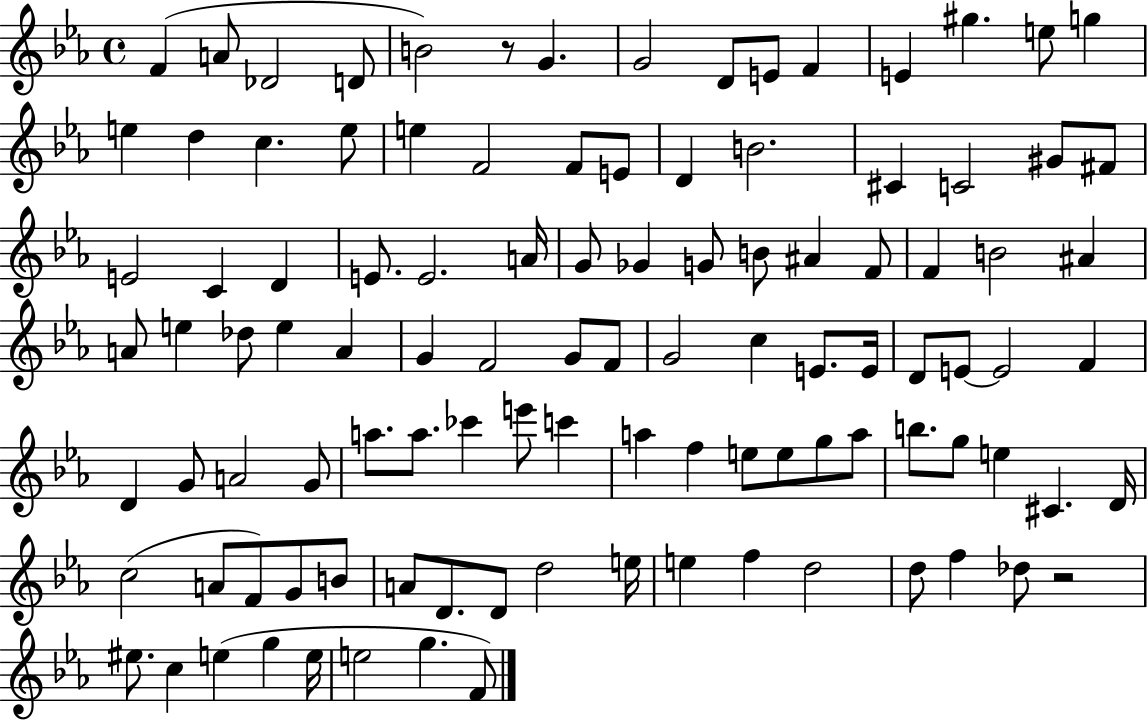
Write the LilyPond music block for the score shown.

{
  \clef treble
  \time 4/4
  \defaultTimeSignature
  \key ees \major
  f'4( a'8 des'2 d'8 | b'2) r8 g'4. | g'2 d'8 e'8 f'4 | e'4 gis''4. e''8 g''4 | \break e''4 d''4 c''4. e''8 | e''4 f'2 f'8 e'8 | d'4 b'2. | cis'4 c'2 gis'8 fis'8 | \break e'2 c'4 d'4 | e'8. e'2. a'16 | g'8 ges'4 g'8 b'8 ais'4 f'8 | f'4 b'2 ais'4 | \break a'8 e''4 des''8 e''4 a'4 | g'4 f'2 g'8 f'8 | g'2 c''4 e'8. e'16 | d'8 e'8~ e'2 f'4 | \break d'4 g'8 a'2 g'8 | a''8. a''8. ces'''4 e'''8 c'''4 | a''4 f''4 e''8 e''8 g''8 a''8 | b''8. g''8 e''4 cis'4. d'16 | \break c''2( a'8 f'8) g'8 b'8 | a'8 d'8. d'8 d''2 e''16 | e''4 f''4 d''2 | d''8 f''4 des''8 r2 | \break eis''8. c''4 e''4( g''4 e''16 | e''2 g''4. f'8) | \bar "|."
}